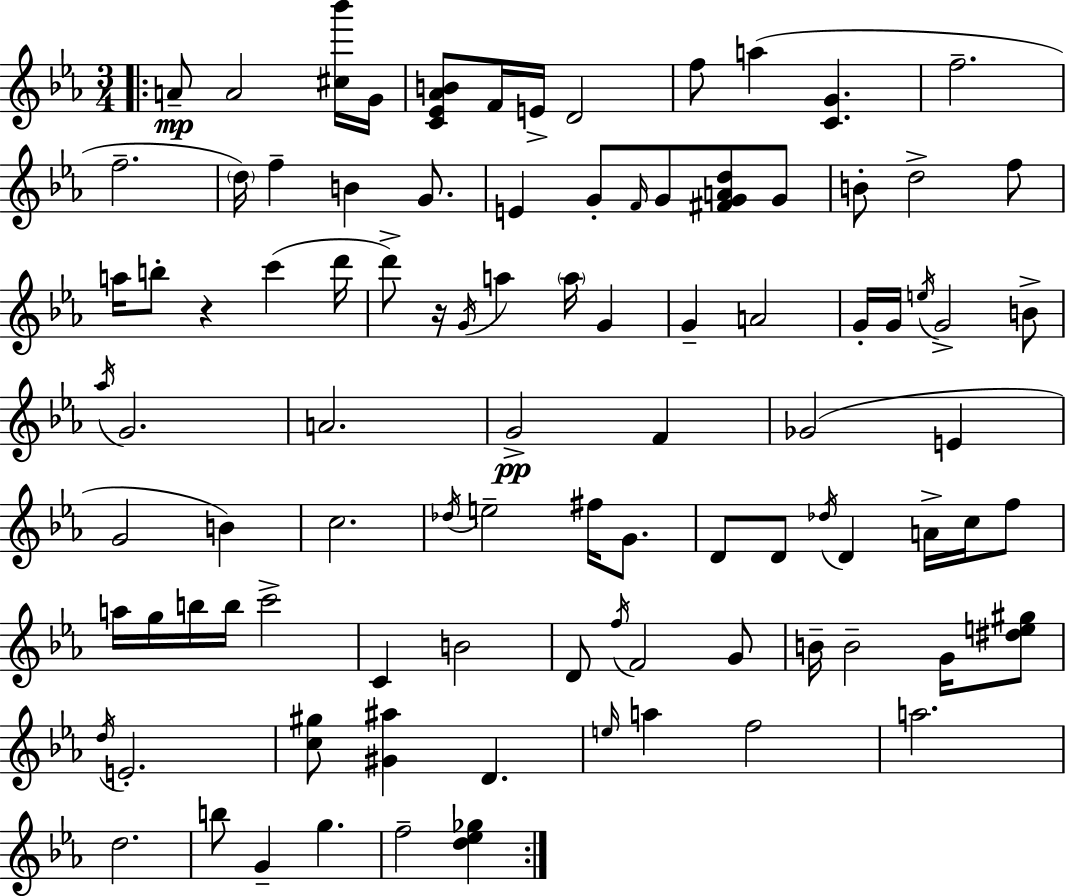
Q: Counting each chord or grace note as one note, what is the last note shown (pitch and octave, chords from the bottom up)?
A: [D5,Eb5,Gb5]